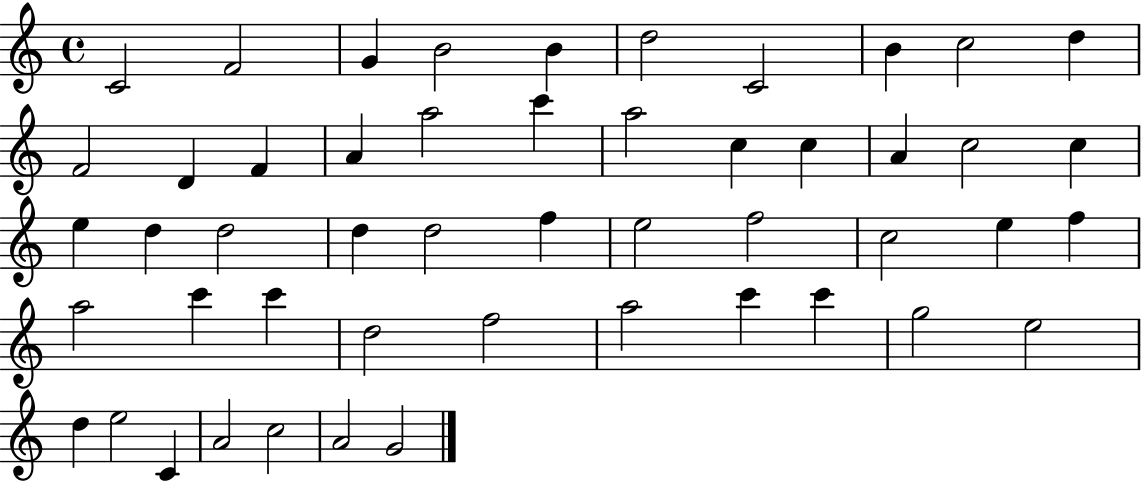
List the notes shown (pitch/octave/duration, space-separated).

C4/h F4/h G4/q B4/h B4/q D5/h C4/h B4/q C5/h D5/q F4/h D4/q F4/q A4/q A5/h C6/q A5/h C5/q C5/q A4/q C5/h C5/q E5/q D5/q D5/h D5/q D5/h F5/q E5/h F5/h C5/h E5/q F5/q A5/h C6/q C6/q D5/h F5/h A5/h C6/q C6/q G5/h E5/h D5/q E5/h C4/q A4/h C5/h A4/h G4/h